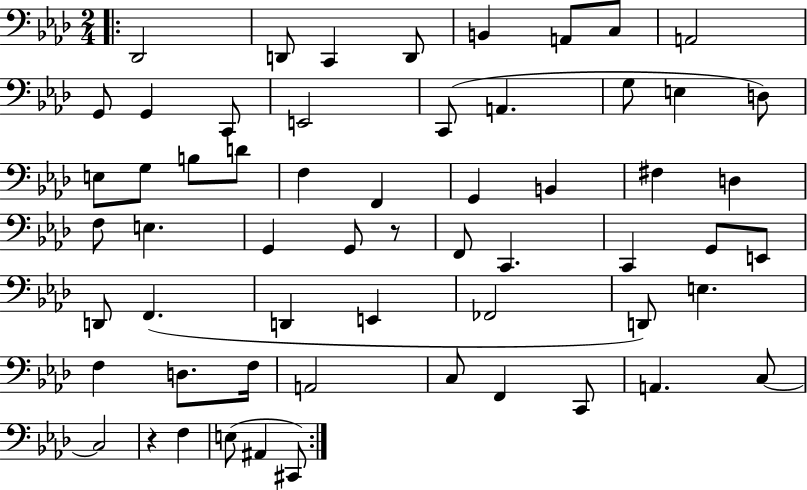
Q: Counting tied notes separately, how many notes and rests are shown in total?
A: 59